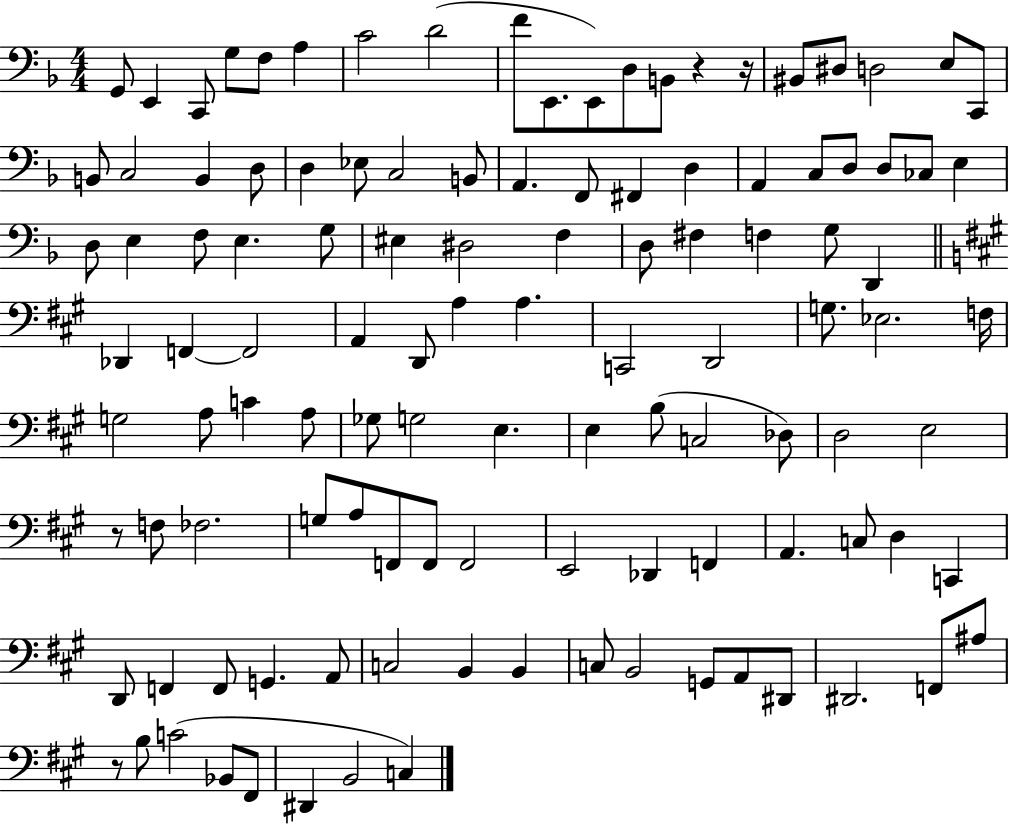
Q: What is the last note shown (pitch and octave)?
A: C3